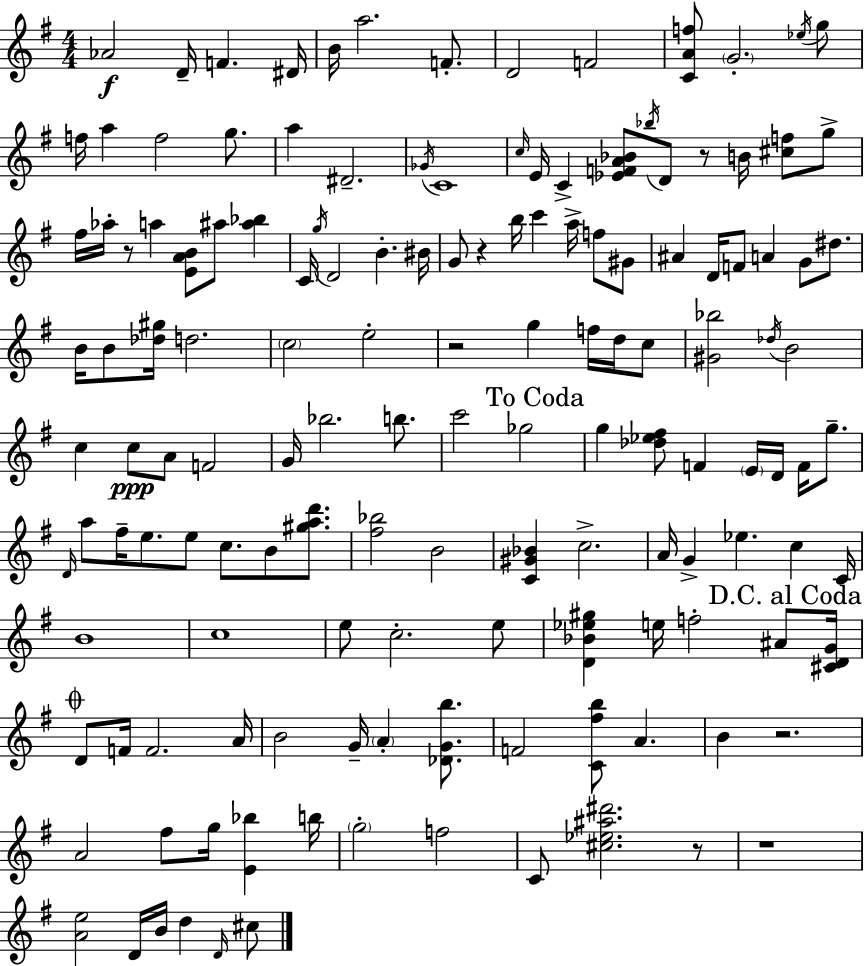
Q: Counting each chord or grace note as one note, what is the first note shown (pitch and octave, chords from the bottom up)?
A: Ab4